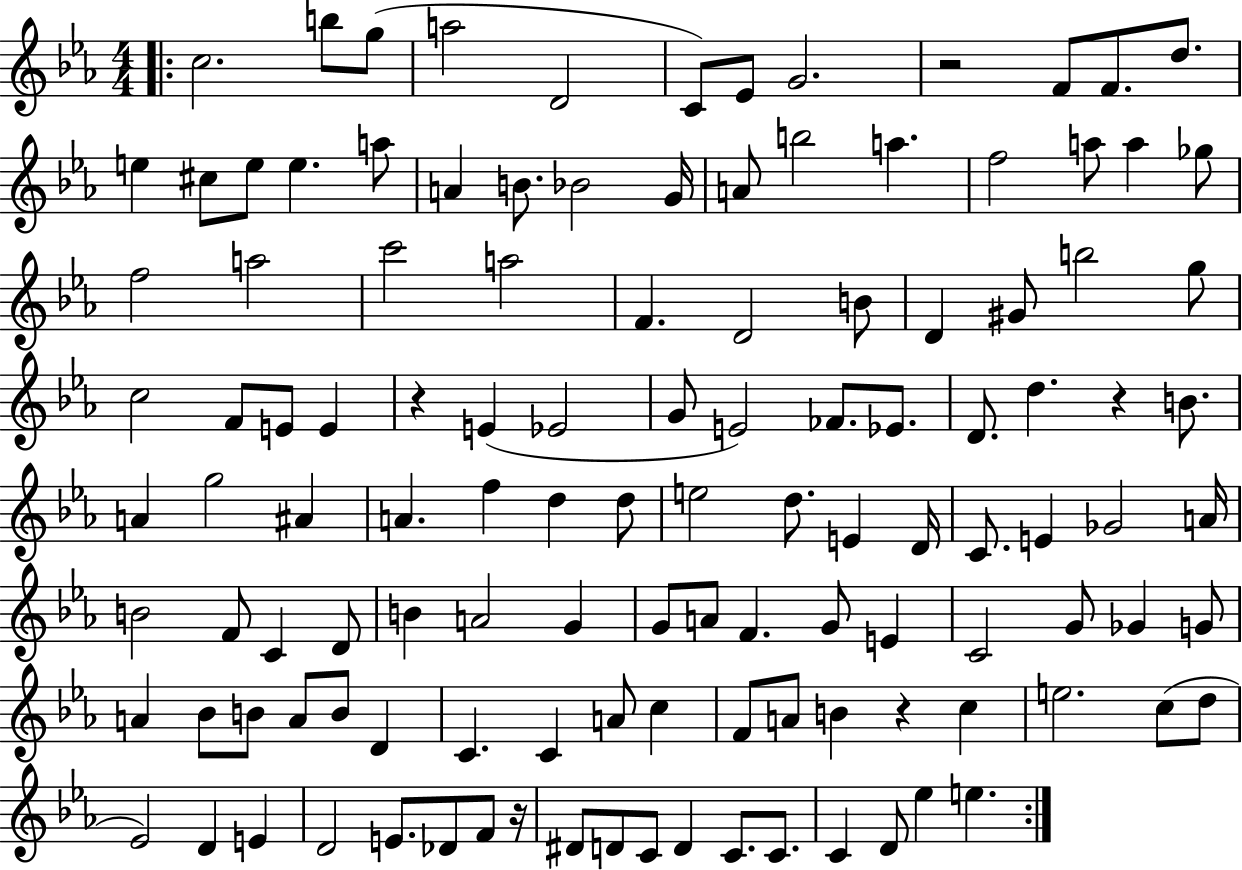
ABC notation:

X:1
T:
M:4/4
L:1/8
K:Eb
|: c6 =b (g | =a4 D4 | C) E G6 | z4 F F3/2 d3/2 |
=e2 ^c =e =e3 =a | =A2 =B3/2 _B4 G/2 | =A =b4 =a3 | f4 =a =a2 _g |
f4 =a4 | c'4 =a4 | F3 D4 =B | D2 ^G =b4 =g |
c4 F =E =E2 | z2 (=E2 _E4 | G =E4) _F3/2 _E3/2 | D3/2 d3 z2 =B3/2 |
=A2 g4 ^A2 | =A3 f2 d2 d | =e4 d3/2 =E2 D/2 | C3/2 =E2 _G4 =A/2 |
=B4 F C2 D | =B2 =A4 G2 | G =A F3 G =E2 | C4 G _G2 =G |
=A2 B =B =A =B D2 | C3 C2 =A c2 | F =A =B2 z2 c2 | =e6 (c d |
E4) D2 =E2 | D4 =E3/2 _D F z/2 | ^D =D C =D2 C3/2 C3/2 | C2 D e2 =e3 :|